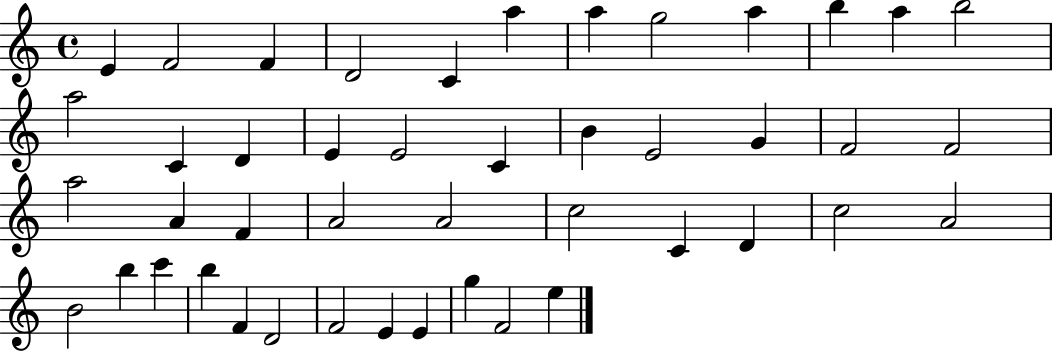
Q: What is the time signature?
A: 4/4